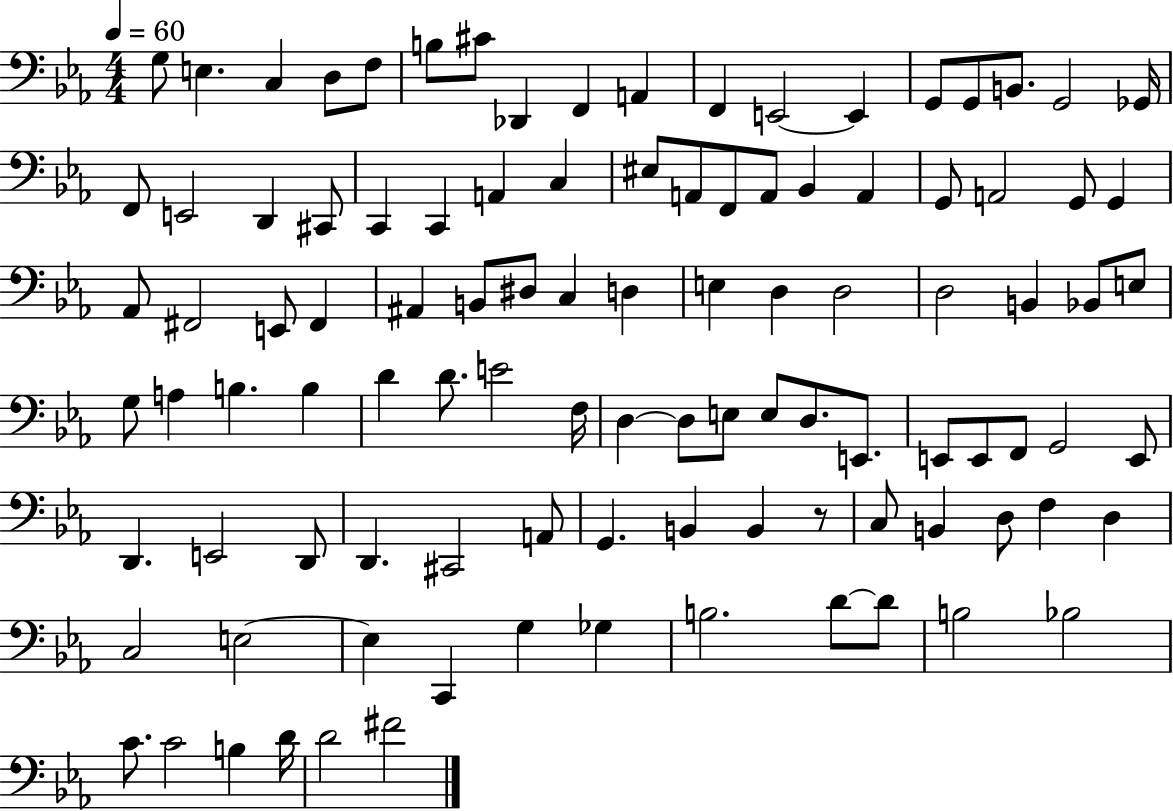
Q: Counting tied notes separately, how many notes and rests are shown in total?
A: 103